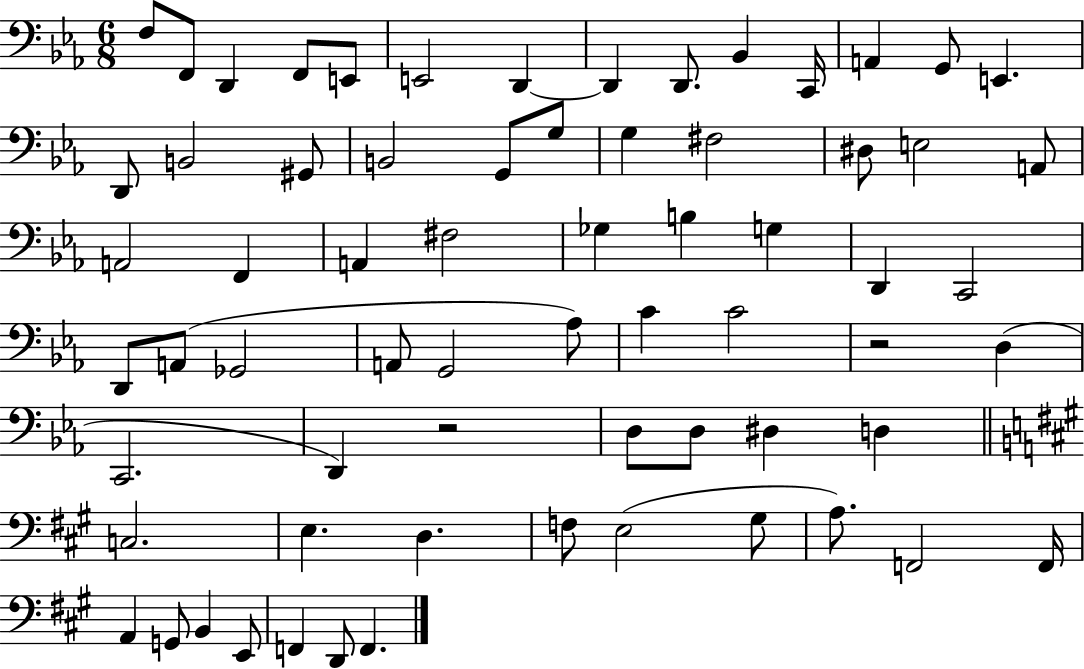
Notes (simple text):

F3/e F2/e D2/q F2/e E2/e E2/h D2/q D2/q D2/e. Bb2/q C2/s A2/q G2/e E2/q. D2/e B2/h G#2/e B2/h G2/e G3/e G3/q F#3/h D#3/e E3/h A2/e A2/h F2/q A2/q F#3/h Gb3/q B3/q G3/q D2/q C2/h D2/e A2/e Gb2/h A2/e G2/h Ab3/e C4/q C4/h R/h D3/q C2/h. D2/q R/h D3/e D3/e D#3/q D3/q C3/h. E3/q. D3/q. F3/e E3/h G#3/e A3/e. F2/h F2/s A2/q G2/e B2/q E2/e F2/q D2/e F2/q.